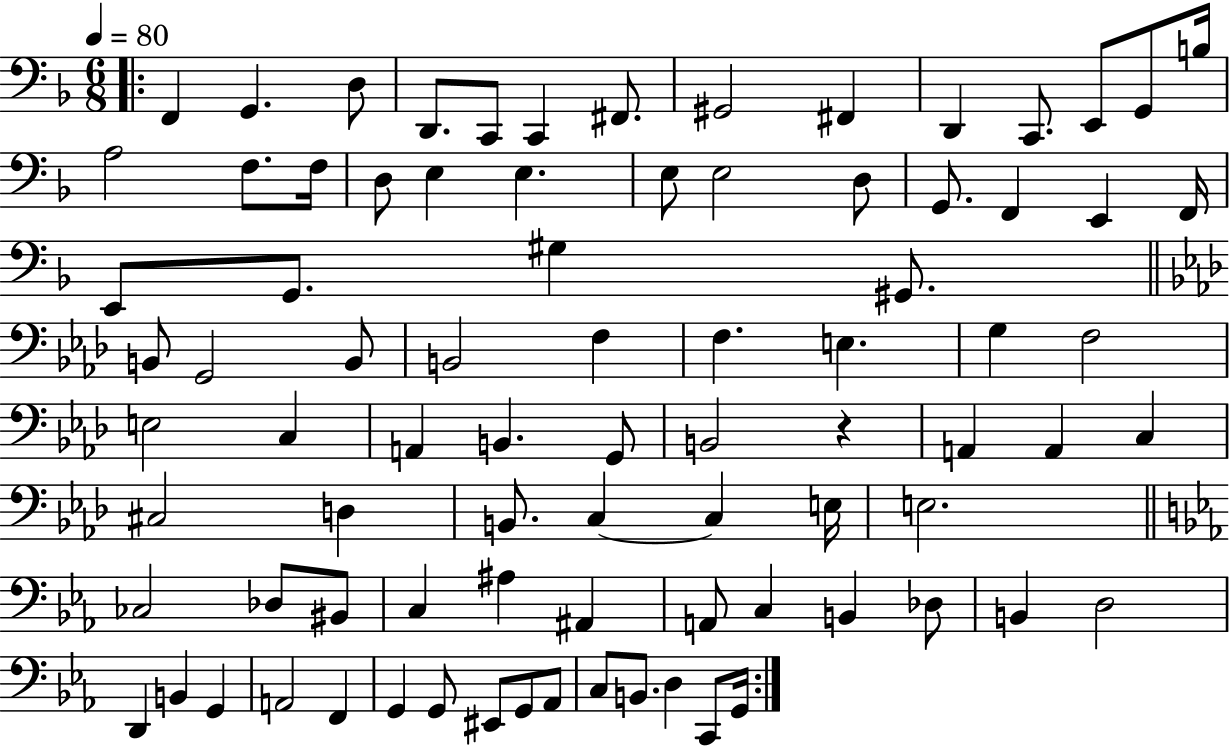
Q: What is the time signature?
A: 6/8